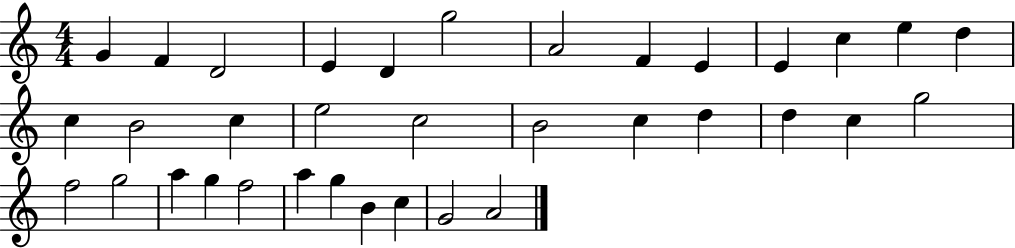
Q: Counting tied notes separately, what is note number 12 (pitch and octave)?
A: E5